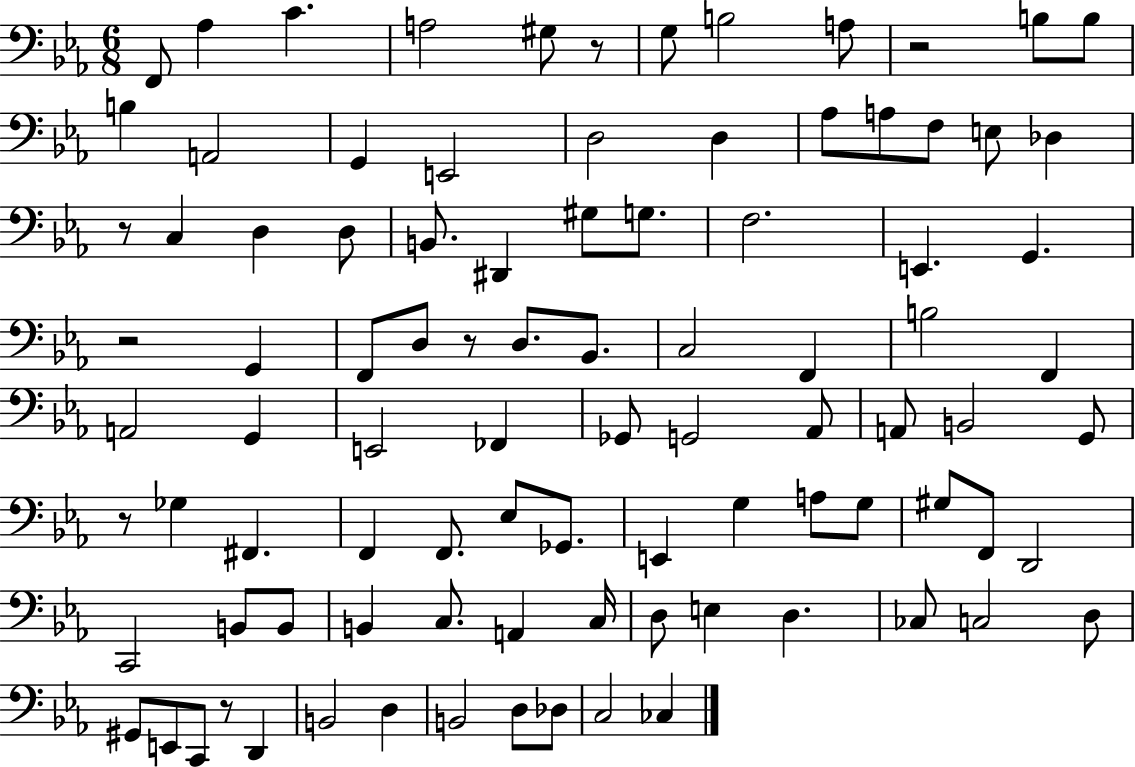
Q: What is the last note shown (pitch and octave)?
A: Cb3